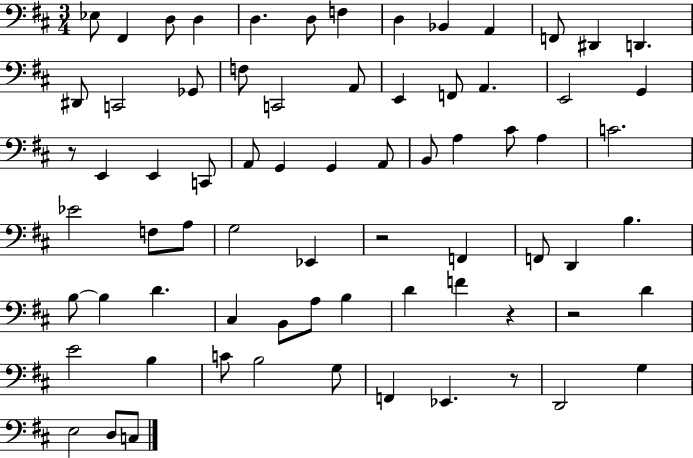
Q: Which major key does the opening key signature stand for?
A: D major